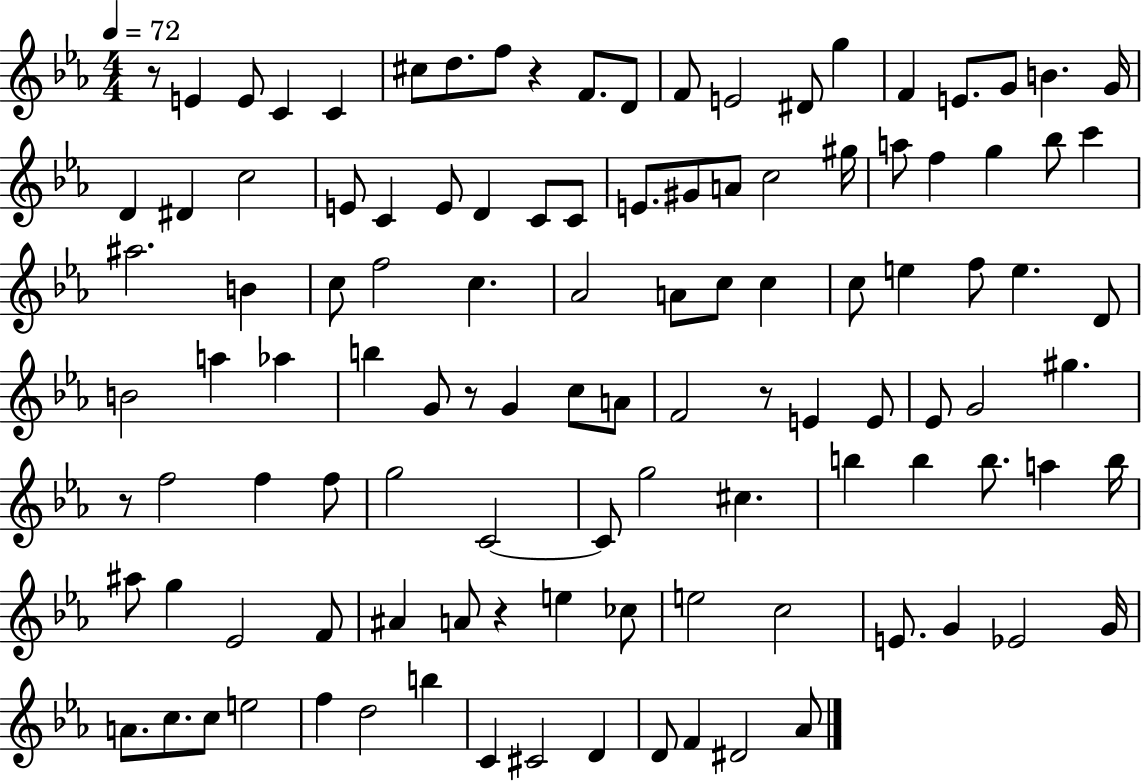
{
  \clef treble
  \numericTimeSignature
  \time 4/4
  \key ees \major
  \tempo 4 = 72
  r8 e'4 e'8 c'4 c'4 | cis''8 d''8. f''8 r4 f'8. d'8 | f'8 e'2 dis'8 g''4 | f'4 e'8. g'8 b'4. g'16 | \break d'4 dis'4 c''2 | e'8 c'4 e'8 d'4 c'8 c'8 | e'8. gis'8 a'8 c''2 gis''16 | a''8 f''4 g''4 bes''8 c'''4 | \break ais''2. b'4 | c''8 f''2 c''4. | aes'2 a'8 c''8 c''4 | c''8 e''4 f''8 e''4. d'8 | \break b'2 a''4 aes''4 | b''4 g'8 r8 g'4 c''8 a'8 | f'2 r8 e'4 e'8 | ees'8 g'2 gis''4. | \break r8 f''2 f''4 f''8 | g''2 c'2~ | c'8 g''2 cis''4. | b''4 b''4 b''8. a''4 b''16 | \break ais''8 g''4 ees'2 f'8 | ais'4 a'8 r4 e''4 ces''8 | e''2 c''2 | e'8. g'4 ees'2 g'16 | \break a'8. c''8. c''8 e''2 | f''4 d''2 b''4 | c'4 cis'2 d'4 | d'8 f'4 dis'2 aes'8 | \break \bar "|."
}